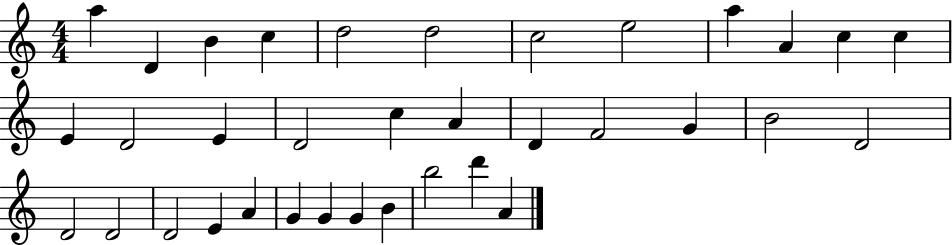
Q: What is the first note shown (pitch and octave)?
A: A5